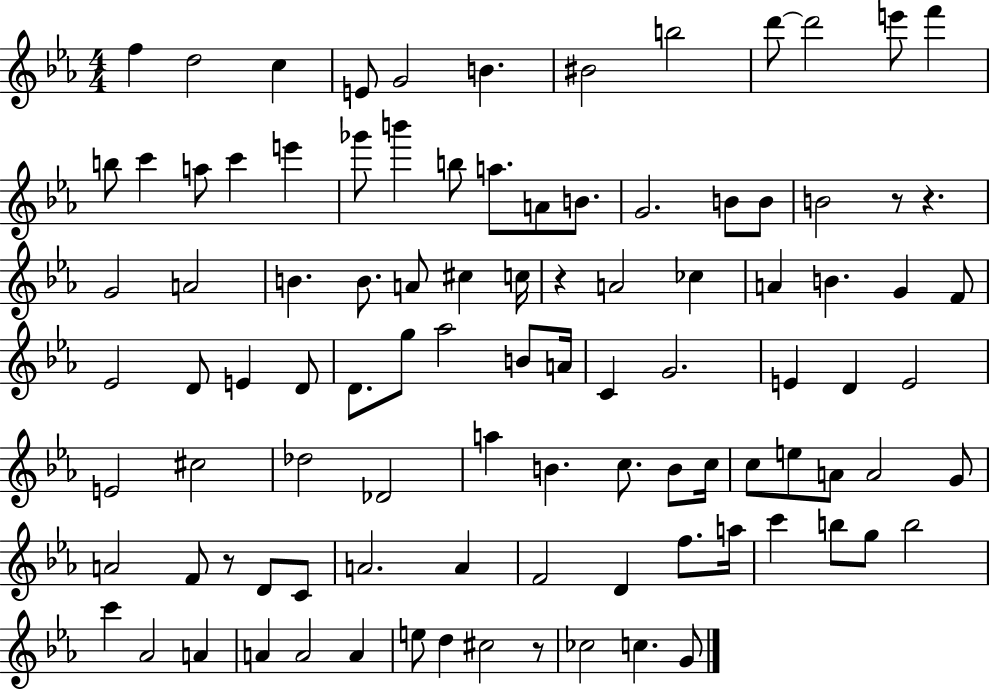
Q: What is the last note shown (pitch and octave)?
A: G4